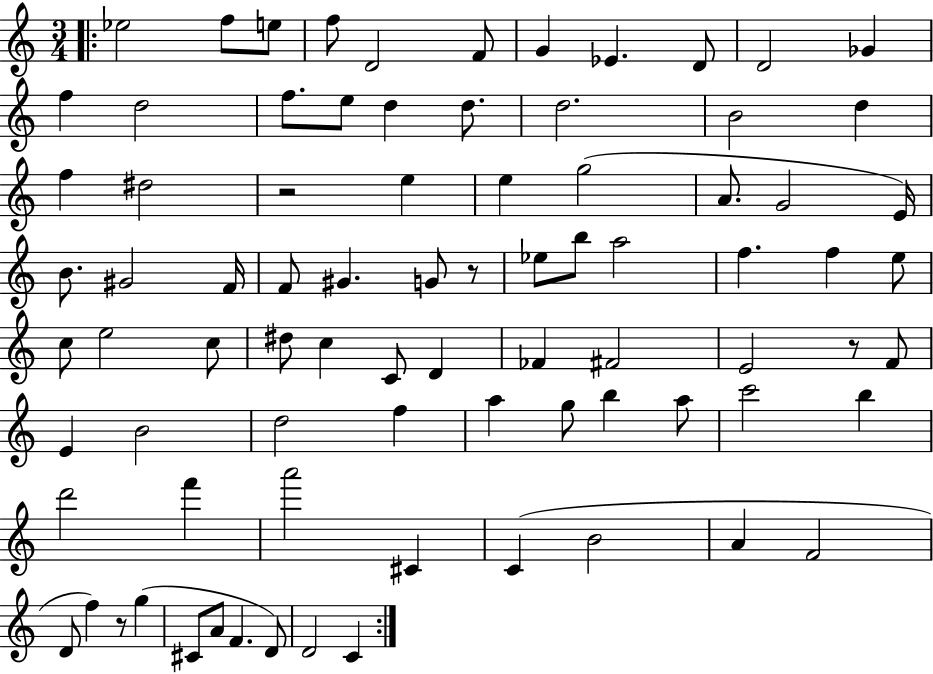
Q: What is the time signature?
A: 3/4